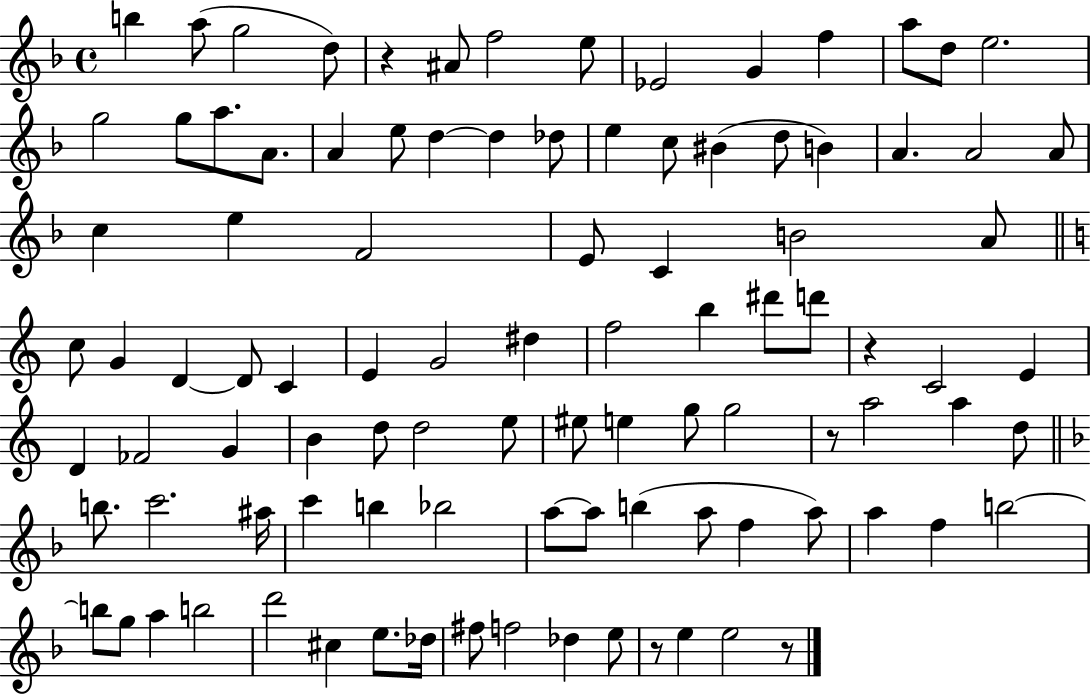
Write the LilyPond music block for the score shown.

{
  \clef treble
  \time 4/4
  \defaultTimeSignature
  \key f \major
  b''4 a''8( g''2 d''8) | r4 ais'8 f''2 e''8 | ees'2 g'4 f''4 | a''8 d''8 e''2. | \break g''2 g''8 a''8. a'8. | a'4 e''8 d''4~ d''4 des''8 | e''4 c''8 bis'4( d''8 b'4) | a'4. a'2 a'8 | \break c''4 e''4 f'2 | e'8 c'4 b'2 a'8 | \bar "||" \break \key c \major c''8 g'4 d'4~ d'8 c'4 | e'4 g'2 dis''4 | f''2 b''4 dis'''8 d'''8 | r4 c'2 e'4 | \break d'4 fes'2 g'4 | b'4 d''8 d''2 e''8 | eis''8 e''4 g''8 g''2 | r8 a''2 a''4 d''8 | \break \bar "||" \break \key f \major b''8. c'''2. ais''16 | c'''4 b''4 bes''2 | a''8~ a''8 b''4( a''8 f''4 a''8) | a''4 f''4 b''2~ | \break b''8 g''8 a''4 b''2 | d'''2 cis''4 e''8. des''16 | fis''8 f''2 des''4 e''8 | r8 e''4 e''2 r8 | \break \bar "|."
}